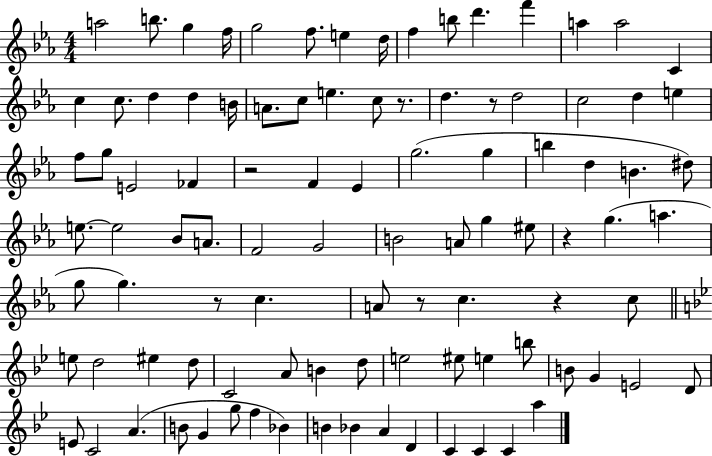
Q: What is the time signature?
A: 4/4